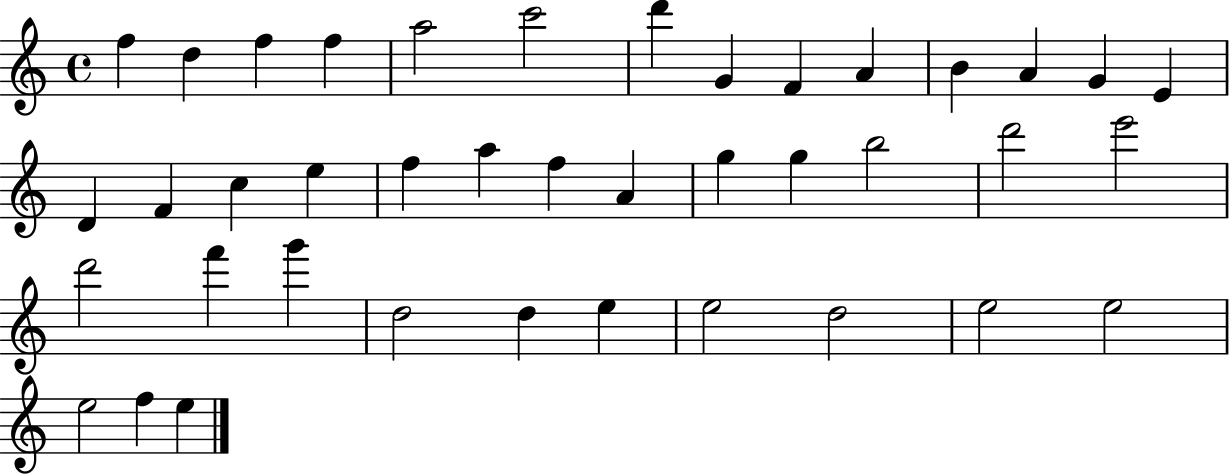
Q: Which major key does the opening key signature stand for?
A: C major